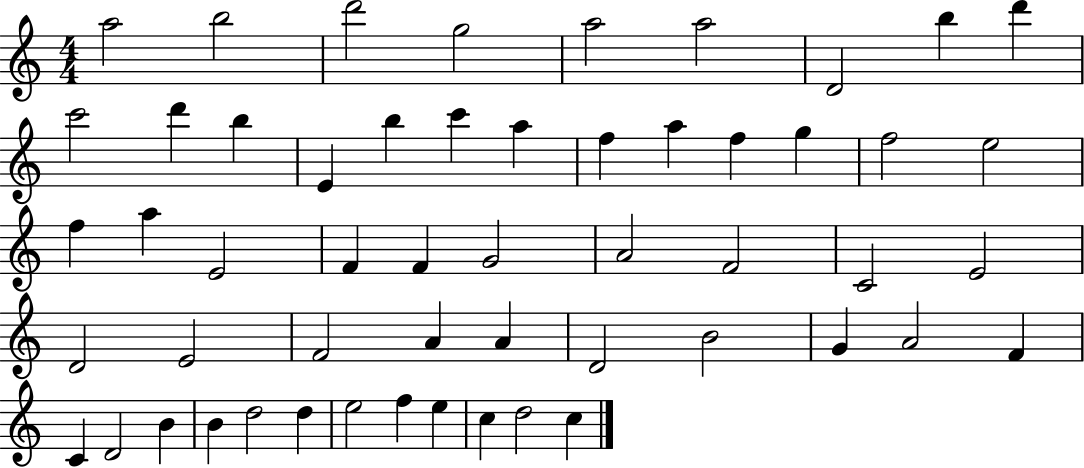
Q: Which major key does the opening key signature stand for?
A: C major